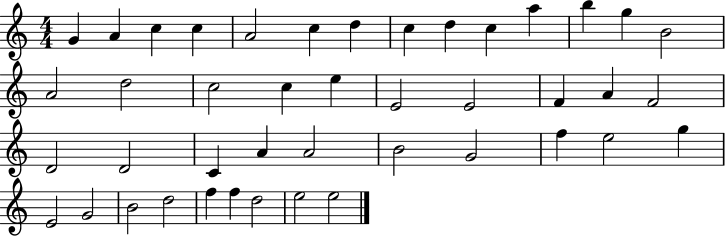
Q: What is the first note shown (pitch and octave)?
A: G4